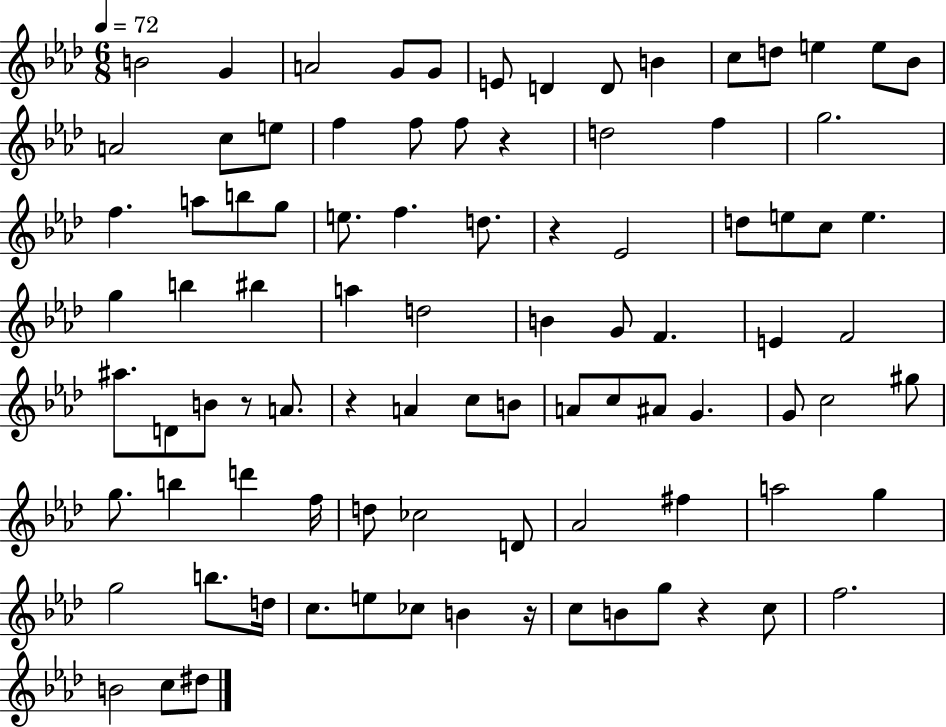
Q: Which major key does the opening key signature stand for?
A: Ab major